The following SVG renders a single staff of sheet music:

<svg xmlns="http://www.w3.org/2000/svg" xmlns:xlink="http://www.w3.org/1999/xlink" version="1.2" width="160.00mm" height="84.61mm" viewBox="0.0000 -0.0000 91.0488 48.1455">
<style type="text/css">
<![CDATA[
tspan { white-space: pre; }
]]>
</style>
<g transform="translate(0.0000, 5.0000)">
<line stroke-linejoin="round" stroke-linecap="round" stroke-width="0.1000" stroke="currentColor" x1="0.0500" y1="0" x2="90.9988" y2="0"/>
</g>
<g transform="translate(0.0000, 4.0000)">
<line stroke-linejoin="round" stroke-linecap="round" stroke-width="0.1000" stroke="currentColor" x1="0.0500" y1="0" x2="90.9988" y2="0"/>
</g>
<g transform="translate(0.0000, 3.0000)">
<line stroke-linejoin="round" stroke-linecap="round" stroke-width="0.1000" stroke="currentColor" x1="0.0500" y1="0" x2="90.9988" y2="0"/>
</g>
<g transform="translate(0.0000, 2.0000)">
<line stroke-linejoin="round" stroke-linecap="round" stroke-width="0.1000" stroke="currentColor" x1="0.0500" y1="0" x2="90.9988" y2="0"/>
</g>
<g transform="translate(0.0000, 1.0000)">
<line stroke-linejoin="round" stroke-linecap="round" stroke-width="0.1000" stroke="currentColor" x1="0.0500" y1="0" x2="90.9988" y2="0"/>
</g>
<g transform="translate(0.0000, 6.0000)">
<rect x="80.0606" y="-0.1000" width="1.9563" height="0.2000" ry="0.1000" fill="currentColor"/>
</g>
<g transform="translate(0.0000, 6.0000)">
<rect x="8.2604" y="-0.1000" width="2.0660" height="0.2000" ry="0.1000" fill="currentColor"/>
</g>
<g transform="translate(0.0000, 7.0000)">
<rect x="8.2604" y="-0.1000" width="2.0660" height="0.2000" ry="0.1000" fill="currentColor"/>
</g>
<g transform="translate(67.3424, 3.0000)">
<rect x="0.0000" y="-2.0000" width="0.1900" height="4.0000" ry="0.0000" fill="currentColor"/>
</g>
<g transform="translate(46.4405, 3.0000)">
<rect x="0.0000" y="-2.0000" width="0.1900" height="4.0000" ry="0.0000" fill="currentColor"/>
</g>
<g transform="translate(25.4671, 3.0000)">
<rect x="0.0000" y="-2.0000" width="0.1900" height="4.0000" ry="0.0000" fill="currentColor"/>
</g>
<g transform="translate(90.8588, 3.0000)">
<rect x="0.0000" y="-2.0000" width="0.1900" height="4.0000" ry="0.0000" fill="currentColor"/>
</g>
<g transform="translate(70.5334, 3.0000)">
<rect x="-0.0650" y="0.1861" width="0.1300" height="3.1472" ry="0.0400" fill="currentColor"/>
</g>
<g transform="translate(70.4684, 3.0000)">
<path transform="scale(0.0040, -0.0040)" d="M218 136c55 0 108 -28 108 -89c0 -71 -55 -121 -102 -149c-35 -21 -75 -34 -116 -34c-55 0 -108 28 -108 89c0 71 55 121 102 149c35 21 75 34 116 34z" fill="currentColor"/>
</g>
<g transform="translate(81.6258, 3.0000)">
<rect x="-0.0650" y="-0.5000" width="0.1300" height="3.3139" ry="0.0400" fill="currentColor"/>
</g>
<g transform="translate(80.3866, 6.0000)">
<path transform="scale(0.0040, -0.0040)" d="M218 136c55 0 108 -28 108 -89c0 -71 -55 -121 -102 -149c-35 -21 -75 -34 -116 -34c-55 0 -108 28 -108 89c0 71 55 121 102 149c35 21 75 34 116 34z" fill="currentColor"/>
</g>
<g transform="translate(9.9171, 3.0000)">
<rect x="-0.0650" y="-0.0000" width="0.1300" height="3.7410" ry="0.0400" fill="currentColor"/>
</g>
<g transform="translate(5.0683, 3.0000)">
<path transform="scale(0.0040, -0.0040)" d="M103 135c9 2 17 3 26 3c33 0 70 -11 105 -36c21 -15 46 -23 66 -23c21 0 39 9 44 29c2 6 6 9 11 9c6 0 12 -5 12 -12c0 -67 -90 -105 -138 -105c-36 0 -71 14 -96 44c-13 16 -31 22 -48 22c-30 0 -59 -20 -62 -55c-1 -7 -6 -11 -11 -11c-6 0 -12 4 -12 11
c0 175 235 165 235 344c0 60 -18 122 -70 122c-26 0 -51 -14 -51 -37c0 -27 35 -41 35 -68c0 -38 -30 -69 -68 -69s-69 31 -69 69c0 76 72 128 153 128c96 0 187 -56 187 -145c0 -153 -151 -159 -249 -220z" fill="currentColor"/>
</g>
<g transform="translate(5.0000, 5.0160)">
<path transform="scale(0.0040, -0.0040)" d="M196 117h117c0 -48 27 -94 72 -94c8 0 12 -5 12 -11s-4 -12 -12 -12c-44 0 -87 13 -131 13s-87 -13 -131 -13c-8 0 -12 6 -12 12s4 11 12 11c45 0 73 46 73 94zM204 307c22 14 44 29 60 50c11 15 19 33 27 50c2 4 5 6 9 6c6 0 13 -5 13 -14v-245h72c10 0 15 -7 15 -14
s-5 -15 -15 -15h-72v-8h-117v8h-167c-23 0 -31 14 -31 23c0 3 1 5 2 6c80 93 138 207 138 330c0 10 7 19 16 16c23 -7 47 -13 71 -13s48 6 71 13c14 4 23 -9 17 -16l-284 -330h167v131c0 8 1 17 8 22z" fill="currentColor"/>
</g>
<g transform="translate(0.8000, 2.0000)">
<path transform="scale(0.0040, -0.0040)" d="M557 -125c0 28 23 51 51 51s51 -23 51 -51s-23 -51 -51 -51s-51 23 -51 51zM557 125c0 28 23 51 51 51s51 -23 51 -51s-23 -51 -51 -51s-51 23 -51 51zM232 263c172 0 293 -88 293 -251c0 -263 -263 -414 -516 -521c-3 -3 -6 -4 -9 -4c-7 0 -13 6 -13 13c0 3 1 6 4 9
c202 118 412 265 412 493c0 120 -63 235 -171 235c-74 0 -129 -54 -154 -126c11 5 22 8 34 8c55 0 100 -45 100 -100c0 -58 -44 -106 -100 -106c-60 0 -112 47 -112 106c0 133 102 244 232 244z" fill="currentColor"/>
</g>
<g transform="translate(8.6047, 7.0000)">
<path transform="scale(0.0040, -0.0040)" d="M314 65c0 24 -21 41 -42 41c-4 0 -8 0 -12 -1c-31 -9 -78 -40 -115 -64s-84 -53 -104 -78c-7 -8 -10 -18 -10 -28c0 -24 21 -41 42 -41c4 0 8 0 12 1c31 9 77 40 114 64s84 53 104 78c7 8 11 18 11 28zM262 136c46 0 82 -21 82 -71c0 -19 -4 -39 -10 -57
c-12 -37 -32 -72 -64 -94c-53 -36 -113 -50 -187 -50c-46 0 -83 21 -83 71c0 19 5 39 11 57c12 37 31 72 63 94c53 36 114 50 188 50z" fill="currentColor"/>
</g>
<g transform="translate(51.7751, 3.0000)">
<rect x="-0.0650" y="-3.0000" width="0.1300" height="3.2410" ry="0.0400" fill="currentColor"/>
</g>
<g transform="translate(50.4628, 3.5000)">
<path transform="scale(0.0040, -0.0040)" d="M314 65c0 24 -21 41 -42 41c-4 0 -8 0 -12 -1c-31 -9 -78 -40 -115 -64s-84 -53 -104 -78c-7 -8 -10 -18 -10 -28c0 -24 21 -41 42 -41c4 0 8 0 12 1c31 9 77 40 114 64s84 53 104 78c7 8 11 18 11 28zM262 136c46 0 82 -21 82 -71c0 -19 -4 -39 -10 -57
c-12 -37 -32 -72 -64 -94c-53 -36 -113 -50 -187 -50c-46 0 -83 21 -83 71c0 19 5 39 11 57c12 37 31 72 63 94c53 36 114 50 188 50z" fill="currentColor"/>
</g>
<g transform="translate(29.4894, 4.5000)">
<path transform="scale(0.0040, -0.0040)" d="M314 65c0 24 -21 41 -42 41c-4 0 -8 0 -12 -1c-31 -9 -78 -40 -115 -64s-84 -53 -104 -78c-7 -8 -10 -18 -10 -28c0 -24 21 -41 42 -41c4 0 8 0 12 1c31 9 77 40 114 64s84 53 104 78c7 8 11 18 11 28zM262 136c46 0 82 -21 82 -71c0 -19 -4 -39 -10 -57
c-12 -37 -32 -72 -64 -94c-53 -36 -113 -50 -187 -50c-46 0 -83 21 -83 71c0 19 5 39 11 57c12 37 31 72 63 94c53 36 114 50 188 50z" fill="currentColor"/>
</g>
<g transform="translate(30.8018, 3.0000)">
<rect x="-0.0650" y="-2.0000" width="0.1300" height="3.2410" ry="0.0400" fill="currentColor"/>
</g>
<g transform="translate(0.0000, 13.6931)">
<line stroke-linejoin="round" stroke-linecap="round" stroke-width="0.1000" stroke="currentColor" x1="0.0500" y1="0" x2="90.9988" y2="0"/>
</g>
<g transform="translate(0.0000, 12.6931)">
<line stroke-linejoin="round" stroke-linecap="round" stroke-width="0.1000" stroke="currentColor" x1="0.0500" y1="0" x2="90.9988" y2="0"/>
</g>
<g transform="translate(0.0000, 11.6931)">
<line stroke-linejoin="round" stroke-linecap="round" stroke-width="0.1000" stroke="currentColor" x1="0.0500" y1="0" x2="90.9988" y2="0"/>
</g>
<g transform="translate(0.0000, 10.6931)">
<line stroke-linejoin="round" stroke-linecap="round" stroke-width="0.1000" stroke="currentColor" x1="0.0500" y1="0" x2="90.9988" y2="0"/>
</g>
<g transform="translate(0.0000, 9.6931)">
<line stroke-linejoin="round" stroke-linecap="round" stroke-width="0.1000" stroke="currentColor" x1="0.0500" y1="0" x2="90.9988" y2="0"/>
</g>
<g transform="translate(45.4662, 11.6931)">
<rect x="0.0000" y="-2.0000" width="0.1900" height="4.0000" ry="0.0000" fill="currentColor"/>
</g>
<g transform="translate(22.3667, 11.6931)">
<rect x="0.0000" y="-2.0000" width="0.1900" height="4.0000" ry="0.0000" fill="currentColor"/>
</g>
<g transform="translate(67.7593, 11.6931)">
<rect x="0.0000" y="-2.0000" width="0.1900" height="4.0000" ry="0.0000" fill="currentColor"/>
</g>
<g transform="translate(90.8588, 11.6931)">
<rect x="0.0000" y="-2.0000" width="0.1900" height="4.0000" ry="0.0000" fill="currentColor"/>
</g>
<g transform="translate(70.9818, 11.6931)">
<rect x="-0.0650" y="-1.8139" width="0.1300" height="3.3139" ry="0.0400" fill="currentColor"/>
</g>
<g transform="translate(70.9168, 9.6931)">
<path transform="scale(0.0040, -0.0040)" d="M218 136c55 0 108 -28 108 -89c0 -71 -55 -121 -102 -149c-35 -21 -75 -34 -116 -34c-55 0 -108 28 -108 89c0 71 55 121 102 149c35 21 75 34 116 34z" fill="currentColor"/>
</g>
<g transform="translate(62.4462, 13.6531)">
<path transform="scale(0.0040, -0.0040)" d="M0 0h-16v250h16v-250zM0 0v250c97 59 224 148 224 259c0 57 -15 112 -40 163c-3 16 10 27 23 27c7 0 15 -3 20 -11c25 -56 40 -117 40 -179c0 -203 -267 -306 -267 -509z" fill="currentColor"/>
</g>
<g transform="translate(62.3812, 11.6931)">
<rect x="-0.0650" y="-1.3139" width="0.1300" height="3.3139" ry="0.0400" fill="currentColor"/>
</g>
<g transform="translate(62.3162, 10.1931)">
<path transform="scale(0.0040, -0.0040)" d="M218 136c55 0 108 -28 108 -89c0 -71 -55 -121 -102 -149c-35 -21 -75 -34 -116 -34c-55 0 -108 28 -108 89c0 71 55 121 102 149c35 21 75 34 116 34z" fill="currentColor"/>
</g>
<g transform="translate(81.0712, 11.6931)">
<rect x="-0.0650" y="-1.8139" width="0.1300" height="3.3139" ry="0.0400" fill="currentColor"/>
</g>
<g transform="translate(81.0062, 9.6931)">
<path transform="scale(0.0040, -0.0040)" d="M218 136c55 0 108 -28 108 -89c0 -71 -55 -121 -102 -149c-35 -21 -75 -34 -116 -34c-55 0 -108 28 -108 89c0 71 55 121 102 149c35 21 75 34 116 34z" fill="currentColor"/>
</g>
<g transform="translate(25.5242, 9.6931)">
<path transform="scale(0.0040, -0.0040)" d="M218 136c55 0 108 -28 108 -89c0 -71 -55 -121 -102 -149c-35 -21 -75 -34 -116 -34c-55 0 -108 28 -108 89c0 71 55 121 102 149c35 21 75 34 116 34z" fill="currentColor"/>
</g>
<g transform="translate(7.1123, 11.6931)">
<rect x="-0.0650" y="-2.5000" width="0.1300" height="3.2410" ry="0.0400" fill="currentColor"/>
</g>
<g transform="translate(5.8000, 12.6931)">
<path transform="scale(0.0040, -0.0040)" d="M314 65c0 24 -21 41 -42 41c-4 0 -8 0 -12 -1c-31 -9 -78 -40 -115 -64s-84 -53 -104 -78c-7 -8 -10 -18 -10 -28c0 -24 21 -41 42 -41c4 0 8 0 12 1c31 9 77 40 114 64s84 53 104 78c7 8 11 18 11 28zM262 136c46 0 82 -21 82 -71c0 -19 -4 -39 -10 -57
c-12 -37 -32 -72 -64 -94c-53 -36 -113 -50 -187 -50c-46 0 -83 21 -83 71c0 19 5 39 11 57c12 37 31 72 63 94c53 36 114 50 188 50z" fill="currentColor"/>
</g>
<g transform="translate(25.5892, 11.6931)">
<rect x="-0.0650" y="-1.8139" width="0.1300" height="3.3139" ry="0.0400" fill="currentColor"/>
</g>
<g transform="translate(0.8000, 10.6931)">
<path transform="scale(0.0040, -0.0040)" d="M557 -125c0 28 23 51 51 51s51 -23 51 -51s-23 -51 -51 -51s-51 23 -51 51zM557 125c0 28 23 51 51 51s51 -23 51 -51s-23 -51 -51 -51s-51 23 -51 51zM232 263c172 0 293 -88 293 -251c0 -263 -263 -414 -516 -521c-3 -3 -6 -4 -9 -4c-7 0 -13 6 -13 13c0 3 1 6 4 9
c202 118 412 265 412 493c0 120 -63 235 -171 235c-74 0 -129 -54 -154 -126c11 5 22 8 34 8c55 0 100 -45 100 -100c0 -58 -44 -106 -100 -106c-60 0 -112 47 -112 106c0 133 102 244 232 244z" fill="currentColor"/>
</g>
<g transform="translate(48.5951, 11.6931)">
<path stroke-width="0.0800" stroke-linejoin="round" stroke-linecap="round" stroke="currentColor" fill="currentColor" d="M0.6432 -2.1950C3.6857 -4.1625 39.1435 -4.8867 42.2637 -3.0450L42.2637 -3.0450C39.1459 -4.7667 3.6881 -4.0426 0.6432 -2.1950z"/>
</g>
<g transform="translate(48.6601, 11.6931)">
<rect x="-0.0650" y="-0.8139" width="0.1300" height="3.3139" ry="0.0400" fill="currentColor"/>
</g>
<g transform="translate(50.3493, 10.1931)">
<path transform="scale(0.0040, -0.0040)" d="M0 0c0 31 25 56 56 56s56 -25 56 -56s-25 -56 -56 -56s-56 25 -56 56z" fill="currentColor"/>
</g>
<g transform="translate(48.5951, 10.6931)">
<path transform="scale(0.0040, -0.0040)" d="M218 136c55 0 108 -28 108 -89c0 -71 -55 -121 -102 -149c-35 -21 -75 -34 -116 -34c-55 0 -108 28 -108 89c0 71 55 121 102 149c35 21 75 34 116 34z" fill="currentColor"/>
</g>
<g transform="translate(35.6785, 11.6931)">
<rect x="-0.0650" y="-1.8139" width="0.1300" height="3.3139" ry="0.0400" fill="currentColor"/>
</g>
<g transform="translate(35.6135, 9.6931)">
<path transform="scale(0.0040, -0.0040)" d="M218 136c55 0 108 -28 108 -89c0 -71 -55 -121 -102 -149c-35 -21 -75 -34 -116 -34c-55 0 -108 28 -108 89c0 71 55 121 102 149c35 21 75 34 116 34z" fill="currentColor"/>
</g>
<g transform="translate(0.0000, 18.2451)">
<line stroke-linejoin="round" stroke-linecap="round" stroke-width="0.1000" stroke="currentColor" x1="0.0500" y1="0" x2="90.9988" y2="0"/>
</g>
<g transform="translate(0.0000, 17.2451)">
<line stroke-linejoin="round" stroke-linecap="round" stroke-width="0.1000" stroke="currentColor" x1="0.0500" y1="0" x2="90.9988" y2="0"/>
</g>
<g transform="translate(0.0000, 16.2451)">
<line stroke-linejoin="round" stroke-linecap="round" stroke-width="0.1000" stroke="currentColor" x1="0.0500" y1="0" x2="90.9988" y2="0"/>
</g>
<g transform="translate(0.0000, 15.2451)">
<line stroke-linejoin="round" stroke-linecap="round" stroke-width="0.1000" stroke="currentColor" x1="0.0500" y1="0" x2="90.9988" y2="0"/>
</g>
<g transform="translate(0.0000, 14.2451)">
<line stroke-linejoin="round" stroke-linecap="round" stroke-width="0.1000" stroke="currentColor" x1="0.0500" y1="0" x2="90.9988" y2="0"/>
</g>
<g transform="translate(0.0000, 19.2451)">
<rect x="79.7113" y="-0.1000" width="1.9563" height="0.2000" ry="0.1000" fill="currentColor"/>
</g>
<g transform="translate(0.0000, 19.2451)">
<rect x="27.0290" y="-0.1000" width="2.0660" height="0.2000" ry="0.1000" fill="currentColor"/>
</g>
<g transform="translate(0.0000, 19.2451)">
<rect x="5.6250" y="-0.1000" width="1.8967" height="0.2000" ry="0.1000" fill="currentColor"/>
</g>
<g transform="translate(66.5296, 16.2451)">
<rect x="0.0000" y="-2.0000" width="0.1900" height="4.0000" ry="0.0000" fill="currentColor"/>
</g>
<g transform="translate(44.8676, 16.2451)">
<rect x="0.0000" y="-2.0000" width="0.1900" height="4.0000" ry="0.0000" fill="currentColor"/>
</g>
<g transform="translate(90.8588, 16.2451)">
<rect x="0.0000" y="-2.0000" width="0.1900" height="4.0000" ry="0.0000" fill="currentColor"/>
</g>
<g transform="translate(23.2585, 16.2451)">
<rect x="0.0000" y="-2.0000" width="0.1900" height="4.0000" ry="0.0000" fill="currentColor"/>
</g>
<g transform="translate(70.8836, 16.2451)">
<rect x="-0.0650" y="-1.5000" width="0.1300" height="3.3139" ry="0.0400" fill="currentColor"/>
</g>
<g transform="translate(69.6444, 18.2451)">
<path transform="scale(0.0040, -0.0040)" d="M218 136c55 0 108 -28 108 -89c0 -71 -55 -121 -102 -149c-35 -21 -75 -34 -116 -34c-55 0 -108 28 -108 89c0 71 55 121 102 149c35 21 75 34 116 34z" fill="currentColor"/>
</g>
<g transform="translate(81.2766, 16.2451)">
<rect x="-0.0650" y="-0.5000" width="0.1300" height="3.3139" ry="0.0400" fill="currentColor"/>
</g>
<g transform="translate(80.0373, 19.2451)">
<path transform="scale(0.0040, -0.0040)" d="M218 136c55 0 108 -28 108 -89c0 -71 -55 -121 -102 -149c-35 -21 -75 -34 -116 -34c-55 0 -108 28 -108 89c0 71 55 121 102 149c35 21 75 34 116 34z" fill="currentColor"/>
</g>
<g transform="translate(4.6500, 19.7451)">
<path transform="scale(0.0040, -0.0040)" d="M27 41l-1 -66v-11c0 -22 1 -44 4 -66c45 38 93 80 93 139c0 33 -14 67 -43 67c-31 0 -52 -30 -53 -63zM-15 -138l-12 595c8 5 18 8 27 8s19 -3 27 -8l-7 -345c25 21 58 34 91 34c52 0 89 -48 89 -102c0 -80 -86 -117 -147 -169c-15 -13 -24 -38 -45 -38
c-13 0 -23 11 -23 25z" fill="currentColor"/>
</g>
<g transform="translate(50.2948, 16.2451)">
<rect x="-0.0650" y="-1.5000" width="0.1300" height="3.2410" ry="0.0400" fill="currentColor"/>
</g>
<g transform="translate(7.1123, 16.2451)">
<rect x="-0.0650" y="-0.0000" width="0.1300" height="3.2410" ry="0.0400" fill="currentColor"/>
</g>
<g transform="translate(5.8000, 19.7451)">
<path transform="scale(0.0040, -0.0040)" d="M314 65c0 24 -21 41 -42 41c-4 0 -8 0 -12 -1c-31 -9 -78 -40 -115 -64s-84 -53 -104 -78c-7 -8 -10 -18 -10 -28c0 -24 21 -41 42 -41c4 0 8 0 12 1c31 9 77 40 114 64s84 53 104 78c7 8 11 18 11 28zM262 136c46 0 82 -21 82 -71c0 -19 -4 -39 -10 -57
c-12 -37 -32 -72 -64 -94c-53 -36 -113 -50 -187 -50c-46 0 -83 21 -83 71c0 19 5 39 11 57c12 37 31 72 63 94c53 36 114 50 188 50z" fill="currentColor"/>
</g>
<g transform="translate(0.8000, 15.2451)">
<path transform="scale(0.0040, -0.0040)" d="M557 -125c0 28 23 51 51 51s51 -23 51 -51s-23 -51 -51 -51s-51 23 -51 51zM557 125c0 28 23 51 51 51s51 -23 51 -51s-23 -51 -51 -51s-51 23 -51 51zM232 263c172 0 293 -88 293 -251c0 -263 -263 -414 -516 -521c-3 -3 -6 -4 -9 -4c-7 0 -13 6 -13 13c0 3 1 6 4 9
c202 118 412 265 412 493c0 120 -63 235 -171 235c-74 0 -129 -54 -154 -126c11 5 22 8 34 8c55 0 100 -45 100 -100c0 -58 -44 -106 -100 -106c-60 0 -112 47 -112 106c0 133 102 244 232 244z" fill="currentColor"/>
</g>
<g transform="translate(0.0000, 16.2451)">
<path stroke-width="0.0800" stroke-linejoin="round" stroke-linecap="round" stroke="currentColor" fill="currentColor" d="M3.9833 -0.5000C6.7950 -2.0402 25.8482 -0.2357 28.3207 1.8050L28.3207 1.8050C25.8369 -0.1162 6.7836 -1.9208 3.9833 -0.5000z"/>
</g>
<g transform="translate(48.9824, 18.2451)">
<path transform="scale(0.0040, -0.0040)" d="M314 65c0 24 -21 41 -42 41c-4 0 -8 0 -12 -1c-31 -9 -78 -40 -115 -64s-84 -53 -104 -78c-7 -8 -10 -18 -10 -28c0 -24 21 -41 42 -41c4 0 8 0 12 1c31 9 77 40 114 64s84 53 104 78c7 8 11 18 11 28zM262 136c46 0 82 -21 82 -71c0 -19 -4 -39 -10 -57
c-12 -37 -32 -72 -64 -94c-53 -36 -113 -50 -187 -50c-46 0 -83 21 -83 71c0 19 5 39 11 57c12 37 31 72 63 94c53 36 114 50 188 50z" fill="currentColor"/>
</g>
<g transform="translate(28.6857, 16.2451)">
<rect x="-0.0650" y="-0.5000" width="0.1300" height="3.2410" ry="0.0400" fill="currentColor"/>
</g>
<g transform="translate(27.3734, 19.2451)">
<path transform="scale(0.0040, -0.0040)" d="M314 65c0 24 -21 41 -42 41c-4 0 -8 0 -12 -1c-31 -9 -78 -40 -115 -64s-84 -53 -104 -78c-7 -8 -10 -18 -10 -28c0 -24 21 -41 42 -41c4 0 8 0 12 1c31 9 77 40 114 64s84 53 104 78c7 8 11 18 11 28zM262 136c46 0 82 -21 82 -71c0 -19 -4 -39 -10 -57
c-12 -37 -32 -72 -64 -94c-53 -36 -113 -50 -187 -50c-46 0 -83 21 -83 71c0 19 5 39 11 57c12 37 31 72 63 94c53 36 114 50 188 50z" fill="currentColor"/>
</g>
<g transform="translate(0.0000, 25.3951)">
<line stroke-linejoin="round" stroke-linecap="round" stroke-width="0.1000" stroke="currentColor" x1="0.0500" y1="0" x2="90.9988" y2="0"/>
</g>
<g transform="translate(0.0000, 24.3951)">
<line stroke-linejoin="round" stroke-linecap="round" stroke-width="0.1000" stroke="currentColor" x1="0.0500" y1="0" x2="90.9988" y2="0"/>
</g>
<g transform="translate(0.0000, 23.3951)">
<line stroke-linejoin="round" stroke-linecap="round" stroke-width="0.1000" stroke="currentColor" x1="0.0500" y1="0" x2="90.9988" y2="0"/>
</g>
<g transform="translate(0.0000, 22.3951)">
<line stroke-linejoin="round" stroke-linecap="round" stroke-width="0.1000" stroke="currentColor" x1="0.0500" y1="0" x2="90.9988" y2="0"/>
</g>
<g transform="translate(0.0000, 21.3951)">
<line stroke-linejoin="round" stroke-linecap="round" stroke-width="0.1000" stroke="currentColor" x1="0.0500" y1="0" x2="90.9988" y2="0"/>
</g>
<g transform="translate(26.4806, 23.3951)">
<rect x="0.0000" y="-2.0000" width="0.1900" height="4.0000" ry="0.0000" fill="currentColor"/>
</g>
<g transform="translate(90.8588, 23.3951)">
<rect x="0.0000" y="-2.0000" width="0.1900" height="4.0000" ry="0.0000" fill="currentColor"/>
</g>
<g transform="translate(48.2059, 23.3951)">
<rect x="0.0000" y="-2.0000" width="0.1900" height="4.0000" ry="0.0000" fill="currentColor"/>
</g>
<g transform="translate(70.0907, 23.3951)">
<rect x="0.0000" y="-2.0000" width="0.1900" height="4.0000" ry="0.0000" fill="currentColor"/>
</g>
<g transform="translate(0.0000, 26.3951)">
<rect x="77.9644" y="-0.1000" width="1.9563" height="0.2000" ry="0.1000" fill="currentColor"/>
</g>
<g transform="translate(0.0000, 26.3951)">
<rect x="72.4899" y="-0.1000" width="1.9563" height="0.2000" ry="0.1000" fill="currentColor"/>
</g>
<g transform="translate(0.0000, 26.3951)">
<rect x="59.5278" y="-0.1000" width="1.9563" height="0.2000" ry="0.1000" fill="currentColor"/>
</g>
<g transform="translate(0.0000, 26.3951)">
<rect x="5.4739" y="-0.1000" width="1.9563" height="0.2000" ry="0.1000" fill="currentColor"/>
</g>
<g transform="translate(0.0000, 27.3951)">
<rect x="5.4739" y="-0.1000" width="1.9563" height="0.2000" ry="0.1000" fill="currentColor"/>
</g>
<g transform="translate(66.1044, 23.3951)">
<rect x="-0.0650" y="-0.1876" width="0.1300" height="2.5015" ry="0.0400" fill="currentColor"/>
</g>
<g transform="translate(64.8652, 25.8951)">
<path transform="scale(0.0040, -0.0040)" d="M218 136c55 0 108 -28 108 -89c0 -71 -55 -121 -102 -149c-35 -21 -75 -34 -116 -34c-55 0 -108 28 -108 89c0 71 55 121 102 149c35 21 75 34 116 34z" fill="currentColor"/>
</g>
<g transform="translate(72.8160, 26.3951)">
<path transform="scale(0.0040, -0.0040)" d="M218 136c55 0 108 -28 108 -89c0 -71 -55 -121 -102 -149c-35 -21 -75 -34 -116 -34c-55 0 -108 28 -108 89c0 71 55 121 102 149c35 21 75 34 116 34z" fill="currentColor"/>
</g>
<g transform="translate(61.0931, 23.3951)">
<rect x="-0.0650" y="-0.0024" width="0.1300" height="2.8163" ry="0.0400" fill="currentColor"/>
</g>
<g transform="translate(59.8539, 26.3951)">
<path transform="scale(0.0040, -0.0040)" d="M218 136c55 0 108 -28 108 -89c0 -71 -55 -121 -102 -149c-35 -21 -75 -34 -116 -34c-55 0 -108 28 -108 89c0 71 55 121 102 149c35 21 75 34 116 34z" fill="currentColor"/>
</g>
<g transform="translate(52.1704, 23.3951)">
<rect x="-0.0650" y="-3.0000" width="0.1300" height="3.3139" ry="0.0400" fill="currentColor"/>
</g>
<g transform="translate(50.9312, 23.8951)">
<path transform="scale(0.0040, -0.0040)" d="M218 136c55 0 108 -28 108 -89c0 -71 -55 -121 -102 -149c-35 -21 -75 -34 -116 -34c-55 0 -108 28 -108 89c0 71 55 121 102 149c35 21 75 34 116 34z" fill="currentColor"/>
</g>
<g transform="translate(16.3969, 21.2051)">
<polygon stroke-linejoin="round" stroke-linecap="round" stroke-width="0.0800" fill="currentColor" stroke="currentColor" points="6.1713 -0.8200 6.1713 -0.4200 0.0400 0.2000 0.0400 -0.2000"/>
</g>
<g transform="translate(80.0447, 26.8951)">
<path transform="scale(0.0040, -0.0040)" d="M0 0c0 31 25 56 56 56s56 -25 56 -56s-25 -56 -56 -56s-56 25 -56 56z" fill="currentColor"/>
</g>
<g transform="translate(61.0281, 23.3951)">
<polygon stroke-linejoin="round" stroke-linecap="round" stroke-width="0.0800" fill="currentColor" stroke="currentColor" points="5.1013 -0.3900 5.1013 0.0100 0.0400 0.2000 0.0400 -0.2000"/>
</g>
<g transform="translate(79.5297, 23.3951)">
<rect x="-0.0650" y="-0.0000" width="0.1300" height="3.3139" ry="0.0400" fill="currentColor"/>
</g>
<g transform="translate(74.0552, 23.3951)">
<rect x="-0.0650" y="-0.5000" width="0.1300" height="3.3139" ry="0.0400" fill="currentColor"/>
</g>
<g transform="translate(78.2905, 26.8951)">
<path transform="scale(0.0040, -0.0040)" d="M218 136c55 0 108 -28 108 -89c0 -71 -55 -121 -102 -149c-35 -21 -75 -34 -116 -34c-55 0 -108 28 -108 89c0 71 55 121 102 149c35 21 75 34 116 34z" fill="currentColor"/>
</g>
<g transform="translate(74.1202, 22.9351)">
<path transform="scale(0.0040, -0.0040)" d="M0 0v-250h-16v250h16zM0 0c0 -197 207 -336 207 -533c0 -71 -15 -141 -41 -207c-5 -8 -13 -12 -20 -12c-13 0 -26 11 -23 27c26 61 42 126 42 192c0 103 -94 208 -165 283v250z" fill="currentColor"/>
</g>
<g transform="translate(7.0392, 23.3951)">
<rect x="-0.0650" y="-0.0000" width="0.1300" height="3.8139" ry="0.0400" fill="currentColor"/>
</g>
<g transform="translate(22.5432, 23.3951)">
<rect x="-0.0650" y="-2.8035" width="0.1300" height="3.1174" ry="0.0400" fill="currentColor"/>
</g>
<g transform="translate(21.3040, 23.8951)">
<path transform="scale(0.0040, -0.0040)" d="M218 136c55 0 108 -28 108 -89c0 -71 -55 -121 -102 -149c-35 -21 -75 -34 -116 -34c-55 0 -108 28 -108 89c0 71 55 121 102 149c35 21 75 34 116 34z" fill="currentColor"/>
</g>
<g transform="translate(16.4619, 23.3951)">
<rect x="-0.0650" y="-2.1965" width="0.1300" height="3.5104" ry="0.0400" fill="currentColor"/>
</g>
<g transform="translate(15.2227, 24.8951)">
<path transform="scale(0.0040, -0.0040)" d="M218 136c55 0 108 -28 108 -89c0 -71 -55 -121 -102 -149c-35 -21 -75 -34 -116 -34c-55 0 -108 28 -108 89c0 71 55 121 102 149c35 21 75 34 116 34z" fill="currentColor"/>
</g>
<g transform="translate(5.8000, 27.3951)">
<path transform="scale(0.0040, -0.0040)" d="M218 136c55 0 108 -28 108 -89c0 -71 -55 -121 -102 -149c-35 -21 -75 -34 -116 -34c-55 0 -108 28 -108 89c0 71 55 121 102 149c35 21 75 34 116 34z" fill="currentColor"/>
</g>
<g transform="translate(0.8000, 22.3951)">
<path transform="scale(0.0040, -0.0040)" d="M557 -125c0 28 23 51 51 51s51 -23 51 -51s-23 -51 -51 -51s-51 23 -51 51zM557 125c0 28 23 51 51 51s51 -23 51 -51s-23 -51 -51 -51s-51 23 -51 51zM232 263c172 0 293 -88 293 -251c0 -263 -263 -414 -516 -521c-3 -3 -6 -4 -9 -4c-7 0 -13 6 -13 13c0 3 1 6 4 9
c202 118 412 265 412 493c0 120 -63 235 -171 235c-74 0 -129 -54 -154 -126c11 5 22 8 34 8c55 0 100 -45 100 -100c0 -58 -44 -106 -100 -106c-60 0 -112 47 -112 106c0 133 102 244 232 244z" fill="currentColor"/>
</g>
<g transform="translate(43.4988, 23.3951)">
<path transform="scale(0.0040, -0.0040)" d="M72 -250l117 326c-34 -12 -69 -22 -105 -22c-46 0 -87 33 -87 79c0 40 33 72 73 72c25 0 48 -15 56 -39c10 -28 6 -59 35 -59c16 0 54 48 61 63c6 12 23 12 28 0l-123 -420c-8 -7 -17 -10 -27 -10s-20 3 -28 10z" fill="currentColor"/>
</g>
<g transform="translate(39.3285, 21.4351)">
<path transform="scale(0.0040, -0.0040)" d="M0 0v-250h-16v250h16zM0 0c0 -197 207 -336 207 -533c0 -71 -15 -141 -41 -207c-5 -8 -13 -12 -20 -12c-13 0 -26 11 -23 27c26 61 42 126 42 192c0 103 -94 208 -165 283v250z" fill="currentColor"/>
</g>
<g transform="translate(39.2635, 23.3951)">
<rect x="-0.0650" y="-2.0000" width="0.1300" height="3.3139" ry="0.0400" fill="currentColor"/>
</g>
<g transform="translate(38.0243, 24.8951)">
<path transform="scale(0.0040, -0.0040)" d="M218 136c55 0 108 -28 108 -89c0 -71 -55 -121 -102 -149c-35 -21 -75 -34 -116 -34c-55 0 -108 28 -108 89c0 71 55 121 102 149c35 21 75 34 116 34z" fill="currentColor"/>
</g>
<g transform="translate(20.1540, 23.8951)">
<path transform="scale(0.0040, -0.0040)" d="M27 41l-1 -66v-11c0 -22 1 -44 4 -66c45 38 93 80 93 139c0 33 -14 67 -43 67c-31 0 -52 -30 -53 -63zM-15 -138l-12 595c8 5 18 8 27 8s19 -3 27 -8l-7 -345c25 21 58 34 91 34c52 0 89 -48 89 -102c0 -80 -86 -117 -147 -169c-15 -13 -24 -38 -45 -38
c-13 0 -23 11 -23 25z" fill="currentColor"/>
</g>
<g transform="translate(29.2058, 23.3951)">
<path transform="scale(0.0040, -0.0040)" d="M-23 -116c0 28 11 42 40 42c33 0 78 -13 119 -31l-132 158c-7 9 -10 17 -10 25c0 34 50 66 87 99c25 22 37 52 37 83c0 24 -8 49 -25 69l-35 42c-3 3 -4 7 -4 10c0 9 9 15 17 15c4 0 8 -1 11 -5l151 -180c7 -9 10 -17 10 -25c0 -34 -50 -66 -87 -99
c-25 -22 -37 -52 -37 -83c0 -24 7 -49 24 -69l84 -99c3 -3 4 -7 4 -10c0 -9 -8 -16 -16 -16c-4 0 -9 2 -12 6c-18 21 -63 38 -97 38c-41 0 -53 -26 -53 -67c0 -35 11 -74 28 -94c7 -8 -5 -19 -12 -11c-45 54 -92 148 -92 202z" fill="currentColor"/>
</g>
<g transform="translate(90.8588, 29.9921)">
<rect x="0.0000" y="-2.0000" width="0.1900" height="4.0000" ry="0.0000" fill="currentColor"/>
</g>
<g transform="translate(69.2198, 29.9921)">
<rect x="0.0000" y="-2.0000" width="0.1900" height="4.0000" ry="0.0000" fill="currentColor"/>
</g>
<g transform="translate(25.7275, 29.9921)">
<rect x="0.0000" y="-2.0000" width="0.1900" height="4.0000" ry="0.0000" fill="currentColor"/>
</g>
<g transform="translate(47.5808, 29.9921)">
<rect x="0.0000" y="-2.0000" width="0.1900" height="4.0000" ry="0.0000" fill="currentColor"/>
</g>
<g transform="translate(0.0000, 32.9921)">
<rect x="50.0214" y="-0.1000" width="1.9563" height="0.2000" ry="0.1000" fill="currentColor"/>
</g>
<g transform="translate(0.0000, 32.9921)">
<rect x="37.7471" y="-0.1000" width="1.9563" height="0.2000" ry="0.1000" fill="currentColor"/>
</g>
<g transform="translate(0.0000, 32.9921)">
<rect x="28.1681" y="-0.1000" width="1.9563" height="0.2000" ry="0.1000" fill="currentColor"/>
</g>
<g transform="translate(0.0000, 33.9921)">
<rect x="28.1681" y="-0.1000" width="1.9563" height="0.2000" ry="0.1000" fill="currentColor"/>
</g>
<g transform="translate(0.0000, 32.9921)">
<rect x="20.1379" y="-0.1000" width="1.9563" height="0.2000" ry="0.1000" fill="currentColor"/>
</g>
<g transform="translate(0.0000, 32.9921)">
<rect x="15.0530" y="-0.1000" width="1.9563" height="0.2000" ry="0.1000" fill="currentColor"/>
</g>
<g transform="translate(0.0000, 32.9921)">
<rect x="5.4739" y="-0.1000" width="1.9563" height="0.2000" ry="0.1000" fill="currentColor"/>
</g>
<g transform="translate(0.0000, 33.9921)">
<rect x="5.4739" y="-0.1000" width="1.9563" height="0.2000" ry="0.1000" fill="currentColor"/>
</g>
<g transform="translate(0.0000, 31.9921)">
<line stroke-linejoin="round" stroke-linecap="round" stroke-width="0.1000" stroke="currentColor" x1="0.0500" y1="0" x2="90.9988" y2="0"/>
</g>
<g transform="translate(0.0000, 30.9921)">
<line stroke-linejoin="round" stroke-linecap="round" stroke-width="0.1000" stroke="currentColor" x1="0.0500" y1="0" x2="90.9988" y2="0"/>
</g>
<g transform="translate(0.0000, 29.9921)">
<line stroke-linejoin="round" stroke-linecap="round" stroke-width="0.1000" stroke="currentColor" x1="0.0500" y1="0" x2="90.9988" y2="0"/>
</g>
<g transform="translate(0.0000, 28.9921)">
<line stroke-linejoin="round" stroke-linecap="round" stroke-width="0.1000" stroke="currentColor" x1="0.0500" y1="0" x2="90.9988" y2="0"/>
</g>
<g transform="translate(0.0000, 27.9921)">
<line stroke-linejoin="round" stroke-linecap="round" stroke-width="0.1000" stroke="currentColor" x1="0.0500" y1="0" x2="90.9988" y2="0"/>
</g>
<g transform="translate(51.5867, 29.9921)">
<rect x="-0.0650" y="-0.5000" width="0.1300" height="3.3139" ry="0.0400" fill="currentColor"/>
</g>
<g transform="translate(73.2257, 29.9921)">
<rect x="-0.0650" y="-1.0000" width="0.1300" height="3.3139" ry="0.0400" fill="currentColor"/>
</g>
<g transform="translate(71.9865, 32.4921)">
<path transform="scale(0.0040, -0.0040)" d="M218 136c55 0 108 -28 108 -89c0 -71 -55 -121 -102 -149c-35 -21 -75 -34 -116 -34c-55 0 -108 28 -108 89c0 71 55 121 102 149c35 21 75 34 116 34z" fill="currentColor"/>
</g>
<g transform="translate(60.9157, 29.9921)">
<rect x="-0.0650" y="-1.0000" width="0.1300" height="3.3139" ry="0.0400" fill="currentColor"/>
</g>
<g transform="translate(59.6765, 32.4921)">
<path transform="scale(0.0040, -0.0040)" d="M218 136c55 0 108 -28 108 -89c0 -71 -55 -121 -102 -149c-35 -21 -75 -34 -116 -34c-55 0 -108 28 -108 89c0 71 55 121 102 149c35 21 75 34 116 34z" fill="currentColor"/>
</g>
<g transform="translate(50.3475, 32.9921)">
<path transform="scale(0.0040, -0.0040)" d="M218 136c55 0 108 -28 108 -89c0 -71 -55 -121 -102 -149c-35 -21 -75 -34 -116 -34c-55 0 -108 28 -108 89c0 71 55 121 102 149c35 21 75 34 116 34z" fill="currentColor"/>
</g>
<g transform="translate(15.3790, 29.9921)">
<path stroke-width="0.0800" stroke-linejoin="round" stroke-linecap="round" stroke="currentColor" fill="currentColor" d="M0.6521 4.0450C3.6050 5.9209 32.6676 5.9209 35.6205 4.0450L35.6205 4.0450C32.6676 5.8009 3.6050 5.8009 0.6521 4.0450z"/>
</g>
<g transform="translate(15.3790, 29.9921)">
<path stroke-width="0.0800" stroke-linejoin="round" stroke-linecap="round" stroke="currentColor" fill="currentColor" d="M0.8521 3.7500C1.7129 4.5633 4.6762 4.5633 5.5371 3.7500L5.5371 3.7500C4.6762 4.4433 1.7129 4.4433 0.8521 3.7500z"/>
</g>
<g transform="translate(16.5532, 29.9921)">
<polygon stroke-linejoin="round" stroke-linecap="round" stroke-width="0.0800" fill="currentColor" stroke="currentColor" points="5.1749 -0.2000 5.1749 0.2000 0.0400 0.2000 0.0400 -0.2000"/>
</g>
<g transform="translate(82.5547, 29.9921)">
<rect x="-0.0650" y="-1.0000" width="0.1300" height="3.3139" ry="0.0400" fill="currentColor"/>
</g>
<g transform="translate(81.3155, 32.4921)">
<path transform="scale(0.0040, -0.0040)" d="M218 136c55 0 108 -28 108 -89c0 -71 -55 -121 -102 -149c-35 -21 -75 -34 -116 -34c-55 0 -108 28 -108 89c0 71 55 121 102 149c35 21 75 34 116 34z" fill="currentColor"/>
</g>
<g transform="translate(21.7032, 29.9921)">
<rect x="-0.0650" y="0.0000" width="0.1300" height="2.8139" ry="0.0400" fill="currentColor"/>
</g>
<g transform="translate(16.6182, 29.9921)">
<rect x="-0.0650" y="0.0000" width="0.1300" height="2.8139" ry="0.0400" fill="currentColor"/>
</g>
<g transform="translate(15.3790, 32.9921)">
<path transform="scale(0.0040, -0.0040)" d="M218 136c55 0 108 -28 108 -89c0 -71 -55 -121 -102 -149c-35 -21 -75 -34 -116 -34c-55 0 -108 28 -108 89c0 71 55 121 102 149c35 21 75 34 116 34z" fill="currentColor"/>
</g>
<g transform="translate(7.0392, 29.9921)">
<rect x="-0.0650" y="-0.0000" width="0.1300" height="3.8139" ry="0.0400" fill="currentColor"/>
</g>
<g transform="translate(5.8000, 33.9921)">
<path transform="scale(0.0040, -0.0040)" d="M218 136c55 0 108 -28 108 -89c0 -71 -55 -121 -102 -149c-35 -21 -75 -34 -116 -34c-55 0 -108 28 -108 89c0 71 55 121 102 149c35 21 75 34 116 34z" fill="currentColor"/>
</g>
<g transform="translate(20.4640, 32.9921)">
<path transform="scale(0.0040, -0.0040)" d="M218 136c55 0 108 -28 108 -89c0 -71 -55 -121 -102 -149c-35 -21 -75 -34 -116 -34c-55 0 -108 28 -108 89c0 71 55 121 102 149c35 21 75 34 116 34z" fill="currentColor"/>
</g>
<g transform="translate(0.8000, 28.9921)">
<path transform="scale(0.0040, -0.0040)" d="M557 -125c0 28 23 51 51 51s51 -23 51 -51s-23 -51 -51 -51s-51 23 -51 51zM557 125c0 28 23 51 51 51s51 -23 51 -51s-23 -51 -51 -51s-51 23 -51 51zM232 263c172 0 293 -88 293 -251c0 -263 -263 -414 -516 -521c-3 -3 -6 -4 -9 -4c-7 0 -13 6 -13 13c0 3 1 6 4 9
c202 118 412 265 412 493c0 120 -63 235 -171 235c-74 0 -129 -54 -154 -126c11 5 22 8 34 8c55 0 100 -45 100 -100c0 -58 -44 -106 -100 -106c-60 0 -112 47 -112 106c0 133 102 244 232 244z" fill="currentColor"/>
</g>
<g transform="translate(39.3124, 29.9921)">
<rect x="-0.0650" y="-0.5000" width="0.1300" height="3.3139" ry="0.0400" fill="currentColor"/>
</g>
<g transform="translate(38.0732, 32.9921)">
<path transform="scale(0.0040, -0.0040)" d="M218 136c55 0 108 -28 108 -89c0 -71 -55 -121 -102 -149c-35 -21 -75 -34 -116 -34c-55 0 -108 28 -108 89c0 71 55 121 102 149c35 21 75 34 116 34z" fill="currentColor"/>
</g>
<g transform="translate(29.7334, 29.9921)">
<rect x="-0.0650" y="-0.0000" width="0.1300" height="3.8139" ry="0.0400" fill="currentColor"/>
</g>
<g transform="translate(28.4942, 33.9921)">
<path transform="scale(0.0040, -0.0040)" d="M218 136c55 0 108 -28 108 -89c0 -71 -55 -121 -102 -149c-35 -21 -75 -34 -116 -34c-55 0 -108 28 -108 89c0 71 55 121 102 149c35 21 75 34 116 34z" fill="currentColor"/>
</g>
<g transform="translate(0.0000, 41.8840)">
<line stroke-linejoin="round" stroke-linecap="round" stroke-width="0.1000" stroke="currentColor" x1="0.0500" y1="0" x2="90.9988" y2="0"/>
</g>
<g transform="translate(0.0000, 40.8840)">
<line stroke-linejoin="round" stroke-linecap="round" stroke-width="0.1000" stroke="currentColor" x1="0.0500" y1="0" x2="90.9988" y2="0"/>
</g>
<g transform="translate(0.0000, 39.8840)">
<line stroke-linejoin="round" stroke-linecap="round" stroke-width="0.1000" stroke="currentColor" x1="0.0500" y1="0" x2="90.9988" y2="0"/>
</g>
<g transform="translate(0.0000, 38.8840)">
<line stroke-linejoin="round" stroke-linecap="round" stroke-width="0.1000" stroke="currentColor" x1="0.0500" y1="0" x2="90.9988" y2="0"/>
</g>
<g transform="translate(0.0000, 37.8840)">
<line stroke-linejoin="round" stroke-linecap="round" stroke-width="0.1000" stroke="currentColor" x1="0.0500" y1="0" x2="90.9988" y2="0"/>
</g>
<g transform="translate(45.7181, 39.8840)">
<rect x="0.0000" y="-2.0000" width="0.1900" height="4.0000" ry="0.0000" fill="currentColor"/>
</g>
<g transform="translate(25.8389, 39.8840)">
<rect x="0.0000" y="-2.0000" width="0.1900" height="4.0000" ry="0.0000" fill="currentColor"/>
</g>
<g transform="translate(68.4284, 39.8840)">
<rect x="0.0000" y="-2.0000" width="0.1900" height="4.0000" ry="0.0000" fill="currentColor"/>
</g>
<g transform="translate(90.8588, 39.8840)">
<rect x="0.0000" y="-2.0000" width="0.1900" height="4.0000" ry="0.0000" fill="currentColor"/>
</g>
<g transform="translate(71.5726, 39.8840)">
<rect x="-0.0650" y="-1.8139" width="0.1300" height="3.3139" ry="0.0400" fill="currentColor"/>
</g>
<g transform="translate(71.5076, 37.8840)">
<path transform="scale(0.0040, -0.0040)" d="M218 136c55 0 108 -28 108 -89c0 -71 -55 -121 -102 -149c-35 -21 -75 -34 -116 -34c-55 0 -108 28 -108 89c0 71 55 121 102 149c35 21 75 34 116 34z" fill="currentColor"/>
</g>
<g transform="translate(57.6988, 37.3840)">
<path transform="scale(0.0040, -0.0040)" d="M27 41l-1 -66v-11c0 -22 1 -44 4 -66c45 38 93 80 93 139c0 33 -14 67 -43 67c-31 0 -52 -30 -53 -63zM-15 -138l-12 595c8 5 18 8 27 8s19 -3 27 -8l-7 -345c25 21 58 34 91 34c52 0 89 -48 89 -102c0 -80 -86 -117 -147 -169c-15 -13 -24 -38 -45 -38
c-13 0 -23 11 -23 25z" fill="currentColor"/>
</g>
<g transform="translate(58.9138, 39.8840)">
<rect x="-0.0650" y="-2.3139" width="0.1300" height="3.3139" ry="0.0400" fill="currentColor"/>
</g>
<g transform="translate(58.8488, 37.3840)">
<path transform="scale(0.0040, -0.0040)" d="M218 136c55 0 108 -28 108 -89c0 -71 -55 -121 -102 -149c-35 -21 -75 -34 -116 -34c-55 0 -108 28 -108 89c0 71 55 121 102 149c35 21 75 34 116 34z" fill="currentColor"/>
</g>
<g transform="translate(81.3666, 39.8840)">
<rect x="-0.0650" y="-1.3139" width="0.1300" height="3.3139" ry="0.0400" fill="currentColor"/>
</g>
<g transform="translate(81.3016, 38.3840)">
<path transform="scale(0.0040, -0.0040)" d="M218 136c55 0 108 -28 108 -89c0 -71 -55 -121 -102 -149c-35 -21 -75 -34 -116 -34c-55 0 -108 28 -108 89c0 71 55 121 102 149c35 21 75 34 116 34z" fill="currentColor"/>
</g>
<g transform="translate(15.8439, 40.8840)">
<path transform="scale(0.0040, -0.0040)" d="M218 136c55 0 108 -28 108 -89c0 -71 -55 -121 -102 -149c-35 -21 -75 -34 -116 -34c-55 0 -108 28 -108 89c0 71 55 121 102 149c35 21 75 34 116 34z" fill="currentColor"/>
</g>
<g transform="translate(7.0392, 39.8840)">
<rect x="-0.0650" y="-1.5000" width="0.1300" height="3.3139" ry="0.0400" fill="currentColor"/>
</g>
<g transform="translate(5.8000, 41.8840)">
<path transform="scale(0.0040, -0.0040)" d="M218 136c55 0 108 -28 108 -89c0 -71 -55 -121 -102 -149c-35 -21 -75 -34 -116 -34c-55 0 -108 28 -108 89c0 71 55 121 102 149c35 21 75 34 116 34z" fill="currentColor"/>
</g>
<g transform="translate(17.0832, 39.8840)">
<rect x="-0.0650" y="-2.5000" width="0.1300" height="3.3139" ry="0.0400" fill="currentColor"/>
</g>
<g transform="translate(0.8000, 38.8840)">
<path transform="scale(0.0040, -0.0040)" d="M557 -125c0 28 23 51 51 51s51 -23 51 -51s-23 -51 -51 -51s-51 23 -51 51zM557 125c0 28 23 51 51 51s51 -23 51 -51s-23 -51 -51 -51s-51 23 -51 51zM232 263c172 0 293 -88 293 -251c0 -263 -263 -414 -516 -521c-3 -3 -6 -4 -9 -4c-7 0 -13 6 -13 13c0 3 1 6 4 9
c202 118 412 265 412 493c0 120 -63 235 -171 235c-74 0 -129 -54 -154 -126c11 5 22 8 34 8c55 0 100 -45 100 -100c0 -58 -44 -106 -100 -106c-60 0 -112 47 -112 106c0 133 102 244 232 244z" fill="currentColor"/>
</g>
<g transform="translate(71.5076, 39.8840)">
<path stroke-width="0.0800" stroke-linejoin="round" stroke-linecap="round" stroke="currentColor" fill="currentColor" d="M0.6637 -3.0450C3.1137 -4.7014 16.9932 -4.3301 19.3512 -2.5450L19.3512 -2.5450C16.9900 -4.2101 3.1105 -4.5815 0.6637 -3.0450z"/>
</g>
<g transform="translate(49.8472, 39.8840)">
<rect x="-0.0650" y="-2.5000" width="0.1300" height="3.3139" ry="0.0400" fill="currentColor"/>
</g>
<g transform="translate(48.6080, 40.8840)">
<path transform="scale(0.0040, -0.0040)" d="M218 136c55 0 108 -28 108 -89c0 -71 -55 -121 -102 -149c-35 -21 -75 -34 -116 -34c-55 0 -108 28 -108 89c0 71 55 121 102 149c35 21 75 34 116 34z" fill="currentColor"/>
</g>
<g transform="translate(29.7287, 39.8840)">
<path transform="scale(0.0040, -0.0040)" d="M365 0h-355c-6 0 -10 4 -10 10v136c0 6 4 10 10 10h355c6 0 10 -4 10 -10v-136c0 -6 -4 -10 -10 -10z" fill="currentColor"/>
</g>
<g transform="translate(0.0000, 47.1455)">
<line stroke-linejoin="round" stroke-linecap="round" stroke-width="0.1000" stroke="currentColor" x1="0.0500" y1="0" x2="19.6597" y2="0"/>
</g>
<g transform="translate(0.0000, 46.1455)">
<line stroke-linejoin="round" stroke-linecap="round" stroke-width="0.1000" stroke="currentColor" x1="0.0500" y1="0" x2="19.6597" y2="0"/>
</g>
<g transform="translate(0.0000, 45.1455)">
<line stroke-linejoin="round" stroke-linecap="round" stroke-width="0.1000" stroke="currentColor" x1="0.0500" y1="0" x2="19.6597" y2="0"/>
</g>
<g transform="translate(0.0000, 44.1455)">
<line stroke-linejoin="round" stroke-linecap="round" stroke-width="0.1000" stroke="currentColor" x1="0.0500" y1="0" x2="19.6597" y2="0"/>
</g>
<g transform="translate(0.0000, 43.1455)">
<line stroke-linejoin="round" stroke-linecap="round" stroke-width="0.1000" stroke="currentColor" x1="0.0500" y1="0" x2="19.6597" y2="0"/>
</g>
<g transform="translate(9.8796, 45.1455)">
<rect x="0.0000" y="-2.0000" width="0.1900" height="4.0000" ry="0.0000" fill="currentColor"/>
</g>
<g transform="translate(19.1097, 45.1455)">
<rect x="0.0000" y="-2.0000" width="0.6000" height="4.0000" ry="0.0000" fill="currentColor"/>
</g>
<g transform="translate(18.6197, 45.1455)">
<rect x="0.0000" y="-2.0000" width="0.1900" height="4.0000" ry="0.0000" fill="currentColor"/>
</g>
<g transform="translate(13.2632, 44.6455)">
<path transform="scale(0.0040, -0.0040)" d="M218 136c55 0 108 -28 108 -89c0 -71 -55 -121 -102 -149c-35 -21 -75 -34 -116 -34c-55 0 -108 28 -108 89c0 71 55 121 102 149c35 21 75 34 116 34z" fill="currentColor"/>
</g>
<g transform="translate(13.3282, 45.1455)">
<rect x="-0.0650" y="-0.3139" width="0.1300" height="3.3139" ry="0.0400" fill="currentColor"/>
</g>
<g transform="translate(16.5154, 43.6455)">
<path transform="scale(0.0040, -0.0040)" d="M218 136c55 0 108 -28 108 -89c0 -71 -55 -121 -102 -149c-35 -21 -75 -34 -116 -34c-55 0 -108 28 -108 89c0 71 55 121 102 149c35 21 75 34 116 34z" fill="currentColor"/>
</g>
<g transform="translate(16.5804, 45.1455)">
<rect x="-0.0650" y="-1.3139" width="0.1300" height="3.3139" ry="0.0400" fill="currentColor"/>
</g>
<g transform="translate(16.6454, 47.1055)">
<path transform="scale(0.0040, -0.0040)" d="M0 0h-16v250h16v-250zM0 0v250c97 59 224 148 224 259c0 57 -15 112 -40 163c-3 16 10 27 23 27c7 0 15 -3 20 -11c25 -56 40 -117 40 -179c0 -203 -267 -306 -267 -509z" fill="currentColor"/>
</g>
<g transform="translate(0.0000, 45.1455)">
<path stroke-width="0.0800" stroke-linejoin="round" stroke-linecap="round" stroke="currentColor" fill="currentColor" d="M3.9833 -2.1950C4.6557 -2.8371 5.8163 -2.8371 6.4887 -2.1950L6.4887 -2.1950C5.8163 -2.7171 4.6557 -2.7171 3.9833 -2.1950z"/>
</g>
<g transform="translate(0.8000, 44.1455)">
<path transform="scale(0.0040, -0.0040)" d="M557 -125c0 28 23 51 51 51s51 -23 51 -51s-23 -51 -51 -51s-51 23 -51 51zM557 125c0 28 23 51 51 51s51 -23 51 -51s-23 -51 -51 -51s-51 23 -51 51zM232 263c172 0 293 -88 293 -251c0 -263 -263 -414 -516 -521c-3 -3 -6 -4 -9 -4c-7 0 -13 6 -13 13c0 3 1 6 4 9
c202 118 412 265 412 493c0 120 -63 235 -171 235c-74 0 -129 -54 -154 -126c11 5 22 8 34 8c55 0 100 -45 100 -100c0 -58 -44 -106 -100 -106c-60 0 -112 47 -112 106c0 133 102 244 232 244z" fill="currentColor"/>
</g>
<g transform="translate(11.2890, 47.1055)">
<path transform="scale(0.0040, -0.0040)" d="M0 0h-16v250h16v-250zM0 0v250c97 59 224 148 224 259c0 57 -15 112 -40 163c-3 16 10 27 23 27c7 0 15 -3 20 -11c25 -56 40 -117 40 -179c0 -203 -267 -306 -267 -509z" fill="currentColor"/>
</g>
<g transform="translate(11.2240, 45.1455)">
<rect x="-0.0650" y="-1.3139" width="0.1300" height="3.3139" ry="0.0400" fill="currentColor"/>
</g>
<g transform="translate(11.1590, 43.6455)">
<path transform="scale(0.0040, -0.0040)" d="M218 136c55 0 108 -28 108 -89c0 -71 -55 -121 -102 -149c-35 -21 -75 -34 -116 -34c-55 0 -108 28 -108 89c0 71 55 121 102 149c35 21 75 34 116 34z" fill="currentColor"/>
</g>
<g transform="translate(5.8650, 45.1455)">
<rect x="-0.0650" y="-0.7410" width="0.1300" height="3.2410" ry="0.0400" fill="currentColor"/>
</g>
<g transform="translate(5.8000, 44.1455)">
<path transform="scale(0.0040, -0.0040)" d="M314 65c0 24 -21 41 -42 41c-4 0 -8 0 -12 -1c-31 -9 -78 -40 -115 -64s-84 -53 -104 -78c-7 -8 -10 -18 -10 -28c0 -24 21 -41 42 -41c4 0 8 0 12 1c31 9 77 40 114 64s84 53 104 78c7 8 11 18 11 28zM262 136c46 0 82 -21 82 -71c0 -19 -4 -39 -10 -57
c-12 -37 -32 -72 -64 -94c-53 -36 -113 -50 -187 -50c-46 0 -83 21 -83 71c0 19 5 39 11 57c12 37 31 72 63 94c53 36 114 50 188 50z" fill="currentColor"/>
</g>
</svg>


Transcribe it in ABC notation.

X:1
T:
M:2/4
L:1/8
K:C clef=bass
C,,4 | A,,4 | C,4 | D,2 E,,2 |
B,,4 | A,2 A,2 | (F,3 G, | A,2 A,2 |
_D,,4 | E,,4) | G,,4 | G,,2 E,,2 |
C,,2 A,, _C, | z2 A,, z | C,2 E,, F,, | E,, D,,3 |
C,,2 (E,,- E,, | C,,2 E,,2 | E,,2) F,,2 | F,,2 F,,2 |
G,,2 B,,2 | z4 | B,,2 _B,2 | (A,2 G,2 |
F,4) | G, E,2 G, |]